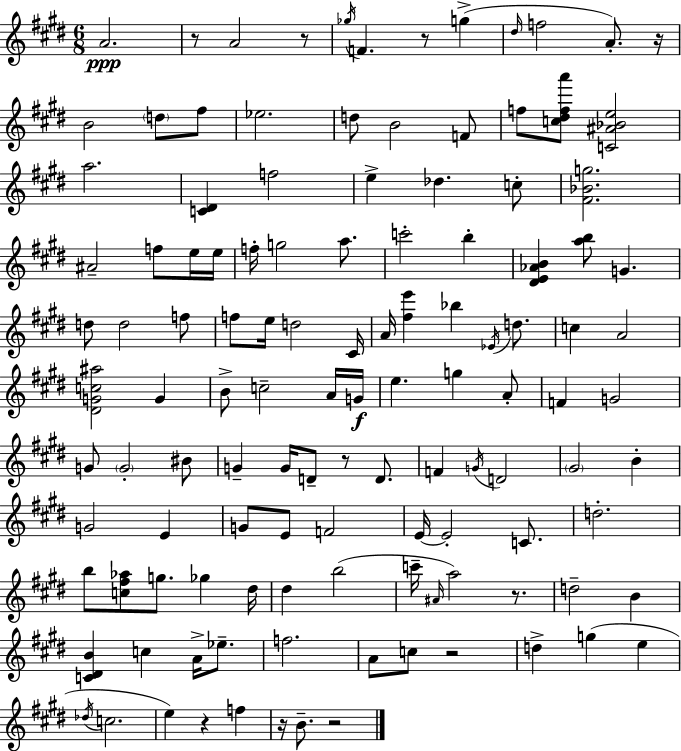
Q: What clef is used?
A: treble